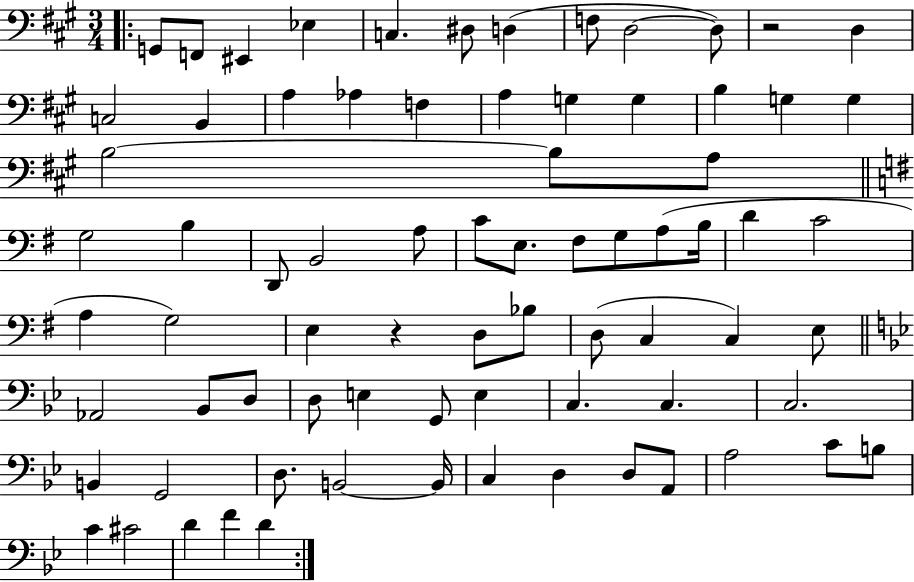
G2/e F2/e E#2/q Eb3/q C3/q. D#3/e D3/q F3/e D3/h D3/e R/h D3/q C3/h B2/q A3/q Ab3/q F3/q A3/q G3/q G3/q B3/q G3/q G3/q B3/h B3/e A3/e G3/h B3/q D2/e B2/h A3/e C4/e E3/e. F#3/e G3/e A3/e B3/s D4/q C4/h A3/q G3/h E3/q R/q D3/e Bb3/e D3/e C3/q C3/q E3/e Ab2/h Bb2/e D3/e D3/e E3/q G2/e E3/q C3/q. C3/q. C3/h. B2/q G2/h D3/e. B2/h B2/s C3/q D3/q D3/e A2/e A3/h C4/e B3/e C4/q C#4/h D4/q F4/q D4/q